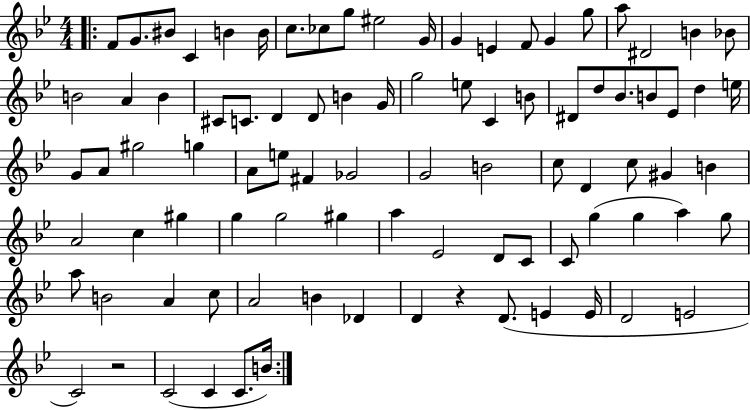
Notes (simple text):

F4/e G4/e. B#4/e C4/q B4/q B4/s C5/e. Cb5/e G5/e E#5/h G4/s G4/q E4/q F4/e G4/q G5/e A5/e D#4/h B4/q Bb4/e B4/h A4/q B4/q C#4/e C4/e. D4/q D4/e B4/q G4/s G5/h E5/e C4/q B4/e D#4/e D5/e Bb4/e. B4/e Eb4/e D5/q E5/s G4/e A4/e G#5/h G5/q A4/e E5/e F#4/q Gb4/h G4/h B4/h C5/e D4/q C5/e G#4/q B4/q A4/h C5/q G#5/q G5/q G5/h G#5/q A5/q Eb4/h D4/e C4/e C4/e G5/q G5/q A5/q G5/e A5/e B4/h A4/q C5/e A4/h B4/q Db4/q D4/q R/q D4/e. E4/q E4/s D4/h E4/h C4/h R/h C4/h C4/q C4/e. B4/s